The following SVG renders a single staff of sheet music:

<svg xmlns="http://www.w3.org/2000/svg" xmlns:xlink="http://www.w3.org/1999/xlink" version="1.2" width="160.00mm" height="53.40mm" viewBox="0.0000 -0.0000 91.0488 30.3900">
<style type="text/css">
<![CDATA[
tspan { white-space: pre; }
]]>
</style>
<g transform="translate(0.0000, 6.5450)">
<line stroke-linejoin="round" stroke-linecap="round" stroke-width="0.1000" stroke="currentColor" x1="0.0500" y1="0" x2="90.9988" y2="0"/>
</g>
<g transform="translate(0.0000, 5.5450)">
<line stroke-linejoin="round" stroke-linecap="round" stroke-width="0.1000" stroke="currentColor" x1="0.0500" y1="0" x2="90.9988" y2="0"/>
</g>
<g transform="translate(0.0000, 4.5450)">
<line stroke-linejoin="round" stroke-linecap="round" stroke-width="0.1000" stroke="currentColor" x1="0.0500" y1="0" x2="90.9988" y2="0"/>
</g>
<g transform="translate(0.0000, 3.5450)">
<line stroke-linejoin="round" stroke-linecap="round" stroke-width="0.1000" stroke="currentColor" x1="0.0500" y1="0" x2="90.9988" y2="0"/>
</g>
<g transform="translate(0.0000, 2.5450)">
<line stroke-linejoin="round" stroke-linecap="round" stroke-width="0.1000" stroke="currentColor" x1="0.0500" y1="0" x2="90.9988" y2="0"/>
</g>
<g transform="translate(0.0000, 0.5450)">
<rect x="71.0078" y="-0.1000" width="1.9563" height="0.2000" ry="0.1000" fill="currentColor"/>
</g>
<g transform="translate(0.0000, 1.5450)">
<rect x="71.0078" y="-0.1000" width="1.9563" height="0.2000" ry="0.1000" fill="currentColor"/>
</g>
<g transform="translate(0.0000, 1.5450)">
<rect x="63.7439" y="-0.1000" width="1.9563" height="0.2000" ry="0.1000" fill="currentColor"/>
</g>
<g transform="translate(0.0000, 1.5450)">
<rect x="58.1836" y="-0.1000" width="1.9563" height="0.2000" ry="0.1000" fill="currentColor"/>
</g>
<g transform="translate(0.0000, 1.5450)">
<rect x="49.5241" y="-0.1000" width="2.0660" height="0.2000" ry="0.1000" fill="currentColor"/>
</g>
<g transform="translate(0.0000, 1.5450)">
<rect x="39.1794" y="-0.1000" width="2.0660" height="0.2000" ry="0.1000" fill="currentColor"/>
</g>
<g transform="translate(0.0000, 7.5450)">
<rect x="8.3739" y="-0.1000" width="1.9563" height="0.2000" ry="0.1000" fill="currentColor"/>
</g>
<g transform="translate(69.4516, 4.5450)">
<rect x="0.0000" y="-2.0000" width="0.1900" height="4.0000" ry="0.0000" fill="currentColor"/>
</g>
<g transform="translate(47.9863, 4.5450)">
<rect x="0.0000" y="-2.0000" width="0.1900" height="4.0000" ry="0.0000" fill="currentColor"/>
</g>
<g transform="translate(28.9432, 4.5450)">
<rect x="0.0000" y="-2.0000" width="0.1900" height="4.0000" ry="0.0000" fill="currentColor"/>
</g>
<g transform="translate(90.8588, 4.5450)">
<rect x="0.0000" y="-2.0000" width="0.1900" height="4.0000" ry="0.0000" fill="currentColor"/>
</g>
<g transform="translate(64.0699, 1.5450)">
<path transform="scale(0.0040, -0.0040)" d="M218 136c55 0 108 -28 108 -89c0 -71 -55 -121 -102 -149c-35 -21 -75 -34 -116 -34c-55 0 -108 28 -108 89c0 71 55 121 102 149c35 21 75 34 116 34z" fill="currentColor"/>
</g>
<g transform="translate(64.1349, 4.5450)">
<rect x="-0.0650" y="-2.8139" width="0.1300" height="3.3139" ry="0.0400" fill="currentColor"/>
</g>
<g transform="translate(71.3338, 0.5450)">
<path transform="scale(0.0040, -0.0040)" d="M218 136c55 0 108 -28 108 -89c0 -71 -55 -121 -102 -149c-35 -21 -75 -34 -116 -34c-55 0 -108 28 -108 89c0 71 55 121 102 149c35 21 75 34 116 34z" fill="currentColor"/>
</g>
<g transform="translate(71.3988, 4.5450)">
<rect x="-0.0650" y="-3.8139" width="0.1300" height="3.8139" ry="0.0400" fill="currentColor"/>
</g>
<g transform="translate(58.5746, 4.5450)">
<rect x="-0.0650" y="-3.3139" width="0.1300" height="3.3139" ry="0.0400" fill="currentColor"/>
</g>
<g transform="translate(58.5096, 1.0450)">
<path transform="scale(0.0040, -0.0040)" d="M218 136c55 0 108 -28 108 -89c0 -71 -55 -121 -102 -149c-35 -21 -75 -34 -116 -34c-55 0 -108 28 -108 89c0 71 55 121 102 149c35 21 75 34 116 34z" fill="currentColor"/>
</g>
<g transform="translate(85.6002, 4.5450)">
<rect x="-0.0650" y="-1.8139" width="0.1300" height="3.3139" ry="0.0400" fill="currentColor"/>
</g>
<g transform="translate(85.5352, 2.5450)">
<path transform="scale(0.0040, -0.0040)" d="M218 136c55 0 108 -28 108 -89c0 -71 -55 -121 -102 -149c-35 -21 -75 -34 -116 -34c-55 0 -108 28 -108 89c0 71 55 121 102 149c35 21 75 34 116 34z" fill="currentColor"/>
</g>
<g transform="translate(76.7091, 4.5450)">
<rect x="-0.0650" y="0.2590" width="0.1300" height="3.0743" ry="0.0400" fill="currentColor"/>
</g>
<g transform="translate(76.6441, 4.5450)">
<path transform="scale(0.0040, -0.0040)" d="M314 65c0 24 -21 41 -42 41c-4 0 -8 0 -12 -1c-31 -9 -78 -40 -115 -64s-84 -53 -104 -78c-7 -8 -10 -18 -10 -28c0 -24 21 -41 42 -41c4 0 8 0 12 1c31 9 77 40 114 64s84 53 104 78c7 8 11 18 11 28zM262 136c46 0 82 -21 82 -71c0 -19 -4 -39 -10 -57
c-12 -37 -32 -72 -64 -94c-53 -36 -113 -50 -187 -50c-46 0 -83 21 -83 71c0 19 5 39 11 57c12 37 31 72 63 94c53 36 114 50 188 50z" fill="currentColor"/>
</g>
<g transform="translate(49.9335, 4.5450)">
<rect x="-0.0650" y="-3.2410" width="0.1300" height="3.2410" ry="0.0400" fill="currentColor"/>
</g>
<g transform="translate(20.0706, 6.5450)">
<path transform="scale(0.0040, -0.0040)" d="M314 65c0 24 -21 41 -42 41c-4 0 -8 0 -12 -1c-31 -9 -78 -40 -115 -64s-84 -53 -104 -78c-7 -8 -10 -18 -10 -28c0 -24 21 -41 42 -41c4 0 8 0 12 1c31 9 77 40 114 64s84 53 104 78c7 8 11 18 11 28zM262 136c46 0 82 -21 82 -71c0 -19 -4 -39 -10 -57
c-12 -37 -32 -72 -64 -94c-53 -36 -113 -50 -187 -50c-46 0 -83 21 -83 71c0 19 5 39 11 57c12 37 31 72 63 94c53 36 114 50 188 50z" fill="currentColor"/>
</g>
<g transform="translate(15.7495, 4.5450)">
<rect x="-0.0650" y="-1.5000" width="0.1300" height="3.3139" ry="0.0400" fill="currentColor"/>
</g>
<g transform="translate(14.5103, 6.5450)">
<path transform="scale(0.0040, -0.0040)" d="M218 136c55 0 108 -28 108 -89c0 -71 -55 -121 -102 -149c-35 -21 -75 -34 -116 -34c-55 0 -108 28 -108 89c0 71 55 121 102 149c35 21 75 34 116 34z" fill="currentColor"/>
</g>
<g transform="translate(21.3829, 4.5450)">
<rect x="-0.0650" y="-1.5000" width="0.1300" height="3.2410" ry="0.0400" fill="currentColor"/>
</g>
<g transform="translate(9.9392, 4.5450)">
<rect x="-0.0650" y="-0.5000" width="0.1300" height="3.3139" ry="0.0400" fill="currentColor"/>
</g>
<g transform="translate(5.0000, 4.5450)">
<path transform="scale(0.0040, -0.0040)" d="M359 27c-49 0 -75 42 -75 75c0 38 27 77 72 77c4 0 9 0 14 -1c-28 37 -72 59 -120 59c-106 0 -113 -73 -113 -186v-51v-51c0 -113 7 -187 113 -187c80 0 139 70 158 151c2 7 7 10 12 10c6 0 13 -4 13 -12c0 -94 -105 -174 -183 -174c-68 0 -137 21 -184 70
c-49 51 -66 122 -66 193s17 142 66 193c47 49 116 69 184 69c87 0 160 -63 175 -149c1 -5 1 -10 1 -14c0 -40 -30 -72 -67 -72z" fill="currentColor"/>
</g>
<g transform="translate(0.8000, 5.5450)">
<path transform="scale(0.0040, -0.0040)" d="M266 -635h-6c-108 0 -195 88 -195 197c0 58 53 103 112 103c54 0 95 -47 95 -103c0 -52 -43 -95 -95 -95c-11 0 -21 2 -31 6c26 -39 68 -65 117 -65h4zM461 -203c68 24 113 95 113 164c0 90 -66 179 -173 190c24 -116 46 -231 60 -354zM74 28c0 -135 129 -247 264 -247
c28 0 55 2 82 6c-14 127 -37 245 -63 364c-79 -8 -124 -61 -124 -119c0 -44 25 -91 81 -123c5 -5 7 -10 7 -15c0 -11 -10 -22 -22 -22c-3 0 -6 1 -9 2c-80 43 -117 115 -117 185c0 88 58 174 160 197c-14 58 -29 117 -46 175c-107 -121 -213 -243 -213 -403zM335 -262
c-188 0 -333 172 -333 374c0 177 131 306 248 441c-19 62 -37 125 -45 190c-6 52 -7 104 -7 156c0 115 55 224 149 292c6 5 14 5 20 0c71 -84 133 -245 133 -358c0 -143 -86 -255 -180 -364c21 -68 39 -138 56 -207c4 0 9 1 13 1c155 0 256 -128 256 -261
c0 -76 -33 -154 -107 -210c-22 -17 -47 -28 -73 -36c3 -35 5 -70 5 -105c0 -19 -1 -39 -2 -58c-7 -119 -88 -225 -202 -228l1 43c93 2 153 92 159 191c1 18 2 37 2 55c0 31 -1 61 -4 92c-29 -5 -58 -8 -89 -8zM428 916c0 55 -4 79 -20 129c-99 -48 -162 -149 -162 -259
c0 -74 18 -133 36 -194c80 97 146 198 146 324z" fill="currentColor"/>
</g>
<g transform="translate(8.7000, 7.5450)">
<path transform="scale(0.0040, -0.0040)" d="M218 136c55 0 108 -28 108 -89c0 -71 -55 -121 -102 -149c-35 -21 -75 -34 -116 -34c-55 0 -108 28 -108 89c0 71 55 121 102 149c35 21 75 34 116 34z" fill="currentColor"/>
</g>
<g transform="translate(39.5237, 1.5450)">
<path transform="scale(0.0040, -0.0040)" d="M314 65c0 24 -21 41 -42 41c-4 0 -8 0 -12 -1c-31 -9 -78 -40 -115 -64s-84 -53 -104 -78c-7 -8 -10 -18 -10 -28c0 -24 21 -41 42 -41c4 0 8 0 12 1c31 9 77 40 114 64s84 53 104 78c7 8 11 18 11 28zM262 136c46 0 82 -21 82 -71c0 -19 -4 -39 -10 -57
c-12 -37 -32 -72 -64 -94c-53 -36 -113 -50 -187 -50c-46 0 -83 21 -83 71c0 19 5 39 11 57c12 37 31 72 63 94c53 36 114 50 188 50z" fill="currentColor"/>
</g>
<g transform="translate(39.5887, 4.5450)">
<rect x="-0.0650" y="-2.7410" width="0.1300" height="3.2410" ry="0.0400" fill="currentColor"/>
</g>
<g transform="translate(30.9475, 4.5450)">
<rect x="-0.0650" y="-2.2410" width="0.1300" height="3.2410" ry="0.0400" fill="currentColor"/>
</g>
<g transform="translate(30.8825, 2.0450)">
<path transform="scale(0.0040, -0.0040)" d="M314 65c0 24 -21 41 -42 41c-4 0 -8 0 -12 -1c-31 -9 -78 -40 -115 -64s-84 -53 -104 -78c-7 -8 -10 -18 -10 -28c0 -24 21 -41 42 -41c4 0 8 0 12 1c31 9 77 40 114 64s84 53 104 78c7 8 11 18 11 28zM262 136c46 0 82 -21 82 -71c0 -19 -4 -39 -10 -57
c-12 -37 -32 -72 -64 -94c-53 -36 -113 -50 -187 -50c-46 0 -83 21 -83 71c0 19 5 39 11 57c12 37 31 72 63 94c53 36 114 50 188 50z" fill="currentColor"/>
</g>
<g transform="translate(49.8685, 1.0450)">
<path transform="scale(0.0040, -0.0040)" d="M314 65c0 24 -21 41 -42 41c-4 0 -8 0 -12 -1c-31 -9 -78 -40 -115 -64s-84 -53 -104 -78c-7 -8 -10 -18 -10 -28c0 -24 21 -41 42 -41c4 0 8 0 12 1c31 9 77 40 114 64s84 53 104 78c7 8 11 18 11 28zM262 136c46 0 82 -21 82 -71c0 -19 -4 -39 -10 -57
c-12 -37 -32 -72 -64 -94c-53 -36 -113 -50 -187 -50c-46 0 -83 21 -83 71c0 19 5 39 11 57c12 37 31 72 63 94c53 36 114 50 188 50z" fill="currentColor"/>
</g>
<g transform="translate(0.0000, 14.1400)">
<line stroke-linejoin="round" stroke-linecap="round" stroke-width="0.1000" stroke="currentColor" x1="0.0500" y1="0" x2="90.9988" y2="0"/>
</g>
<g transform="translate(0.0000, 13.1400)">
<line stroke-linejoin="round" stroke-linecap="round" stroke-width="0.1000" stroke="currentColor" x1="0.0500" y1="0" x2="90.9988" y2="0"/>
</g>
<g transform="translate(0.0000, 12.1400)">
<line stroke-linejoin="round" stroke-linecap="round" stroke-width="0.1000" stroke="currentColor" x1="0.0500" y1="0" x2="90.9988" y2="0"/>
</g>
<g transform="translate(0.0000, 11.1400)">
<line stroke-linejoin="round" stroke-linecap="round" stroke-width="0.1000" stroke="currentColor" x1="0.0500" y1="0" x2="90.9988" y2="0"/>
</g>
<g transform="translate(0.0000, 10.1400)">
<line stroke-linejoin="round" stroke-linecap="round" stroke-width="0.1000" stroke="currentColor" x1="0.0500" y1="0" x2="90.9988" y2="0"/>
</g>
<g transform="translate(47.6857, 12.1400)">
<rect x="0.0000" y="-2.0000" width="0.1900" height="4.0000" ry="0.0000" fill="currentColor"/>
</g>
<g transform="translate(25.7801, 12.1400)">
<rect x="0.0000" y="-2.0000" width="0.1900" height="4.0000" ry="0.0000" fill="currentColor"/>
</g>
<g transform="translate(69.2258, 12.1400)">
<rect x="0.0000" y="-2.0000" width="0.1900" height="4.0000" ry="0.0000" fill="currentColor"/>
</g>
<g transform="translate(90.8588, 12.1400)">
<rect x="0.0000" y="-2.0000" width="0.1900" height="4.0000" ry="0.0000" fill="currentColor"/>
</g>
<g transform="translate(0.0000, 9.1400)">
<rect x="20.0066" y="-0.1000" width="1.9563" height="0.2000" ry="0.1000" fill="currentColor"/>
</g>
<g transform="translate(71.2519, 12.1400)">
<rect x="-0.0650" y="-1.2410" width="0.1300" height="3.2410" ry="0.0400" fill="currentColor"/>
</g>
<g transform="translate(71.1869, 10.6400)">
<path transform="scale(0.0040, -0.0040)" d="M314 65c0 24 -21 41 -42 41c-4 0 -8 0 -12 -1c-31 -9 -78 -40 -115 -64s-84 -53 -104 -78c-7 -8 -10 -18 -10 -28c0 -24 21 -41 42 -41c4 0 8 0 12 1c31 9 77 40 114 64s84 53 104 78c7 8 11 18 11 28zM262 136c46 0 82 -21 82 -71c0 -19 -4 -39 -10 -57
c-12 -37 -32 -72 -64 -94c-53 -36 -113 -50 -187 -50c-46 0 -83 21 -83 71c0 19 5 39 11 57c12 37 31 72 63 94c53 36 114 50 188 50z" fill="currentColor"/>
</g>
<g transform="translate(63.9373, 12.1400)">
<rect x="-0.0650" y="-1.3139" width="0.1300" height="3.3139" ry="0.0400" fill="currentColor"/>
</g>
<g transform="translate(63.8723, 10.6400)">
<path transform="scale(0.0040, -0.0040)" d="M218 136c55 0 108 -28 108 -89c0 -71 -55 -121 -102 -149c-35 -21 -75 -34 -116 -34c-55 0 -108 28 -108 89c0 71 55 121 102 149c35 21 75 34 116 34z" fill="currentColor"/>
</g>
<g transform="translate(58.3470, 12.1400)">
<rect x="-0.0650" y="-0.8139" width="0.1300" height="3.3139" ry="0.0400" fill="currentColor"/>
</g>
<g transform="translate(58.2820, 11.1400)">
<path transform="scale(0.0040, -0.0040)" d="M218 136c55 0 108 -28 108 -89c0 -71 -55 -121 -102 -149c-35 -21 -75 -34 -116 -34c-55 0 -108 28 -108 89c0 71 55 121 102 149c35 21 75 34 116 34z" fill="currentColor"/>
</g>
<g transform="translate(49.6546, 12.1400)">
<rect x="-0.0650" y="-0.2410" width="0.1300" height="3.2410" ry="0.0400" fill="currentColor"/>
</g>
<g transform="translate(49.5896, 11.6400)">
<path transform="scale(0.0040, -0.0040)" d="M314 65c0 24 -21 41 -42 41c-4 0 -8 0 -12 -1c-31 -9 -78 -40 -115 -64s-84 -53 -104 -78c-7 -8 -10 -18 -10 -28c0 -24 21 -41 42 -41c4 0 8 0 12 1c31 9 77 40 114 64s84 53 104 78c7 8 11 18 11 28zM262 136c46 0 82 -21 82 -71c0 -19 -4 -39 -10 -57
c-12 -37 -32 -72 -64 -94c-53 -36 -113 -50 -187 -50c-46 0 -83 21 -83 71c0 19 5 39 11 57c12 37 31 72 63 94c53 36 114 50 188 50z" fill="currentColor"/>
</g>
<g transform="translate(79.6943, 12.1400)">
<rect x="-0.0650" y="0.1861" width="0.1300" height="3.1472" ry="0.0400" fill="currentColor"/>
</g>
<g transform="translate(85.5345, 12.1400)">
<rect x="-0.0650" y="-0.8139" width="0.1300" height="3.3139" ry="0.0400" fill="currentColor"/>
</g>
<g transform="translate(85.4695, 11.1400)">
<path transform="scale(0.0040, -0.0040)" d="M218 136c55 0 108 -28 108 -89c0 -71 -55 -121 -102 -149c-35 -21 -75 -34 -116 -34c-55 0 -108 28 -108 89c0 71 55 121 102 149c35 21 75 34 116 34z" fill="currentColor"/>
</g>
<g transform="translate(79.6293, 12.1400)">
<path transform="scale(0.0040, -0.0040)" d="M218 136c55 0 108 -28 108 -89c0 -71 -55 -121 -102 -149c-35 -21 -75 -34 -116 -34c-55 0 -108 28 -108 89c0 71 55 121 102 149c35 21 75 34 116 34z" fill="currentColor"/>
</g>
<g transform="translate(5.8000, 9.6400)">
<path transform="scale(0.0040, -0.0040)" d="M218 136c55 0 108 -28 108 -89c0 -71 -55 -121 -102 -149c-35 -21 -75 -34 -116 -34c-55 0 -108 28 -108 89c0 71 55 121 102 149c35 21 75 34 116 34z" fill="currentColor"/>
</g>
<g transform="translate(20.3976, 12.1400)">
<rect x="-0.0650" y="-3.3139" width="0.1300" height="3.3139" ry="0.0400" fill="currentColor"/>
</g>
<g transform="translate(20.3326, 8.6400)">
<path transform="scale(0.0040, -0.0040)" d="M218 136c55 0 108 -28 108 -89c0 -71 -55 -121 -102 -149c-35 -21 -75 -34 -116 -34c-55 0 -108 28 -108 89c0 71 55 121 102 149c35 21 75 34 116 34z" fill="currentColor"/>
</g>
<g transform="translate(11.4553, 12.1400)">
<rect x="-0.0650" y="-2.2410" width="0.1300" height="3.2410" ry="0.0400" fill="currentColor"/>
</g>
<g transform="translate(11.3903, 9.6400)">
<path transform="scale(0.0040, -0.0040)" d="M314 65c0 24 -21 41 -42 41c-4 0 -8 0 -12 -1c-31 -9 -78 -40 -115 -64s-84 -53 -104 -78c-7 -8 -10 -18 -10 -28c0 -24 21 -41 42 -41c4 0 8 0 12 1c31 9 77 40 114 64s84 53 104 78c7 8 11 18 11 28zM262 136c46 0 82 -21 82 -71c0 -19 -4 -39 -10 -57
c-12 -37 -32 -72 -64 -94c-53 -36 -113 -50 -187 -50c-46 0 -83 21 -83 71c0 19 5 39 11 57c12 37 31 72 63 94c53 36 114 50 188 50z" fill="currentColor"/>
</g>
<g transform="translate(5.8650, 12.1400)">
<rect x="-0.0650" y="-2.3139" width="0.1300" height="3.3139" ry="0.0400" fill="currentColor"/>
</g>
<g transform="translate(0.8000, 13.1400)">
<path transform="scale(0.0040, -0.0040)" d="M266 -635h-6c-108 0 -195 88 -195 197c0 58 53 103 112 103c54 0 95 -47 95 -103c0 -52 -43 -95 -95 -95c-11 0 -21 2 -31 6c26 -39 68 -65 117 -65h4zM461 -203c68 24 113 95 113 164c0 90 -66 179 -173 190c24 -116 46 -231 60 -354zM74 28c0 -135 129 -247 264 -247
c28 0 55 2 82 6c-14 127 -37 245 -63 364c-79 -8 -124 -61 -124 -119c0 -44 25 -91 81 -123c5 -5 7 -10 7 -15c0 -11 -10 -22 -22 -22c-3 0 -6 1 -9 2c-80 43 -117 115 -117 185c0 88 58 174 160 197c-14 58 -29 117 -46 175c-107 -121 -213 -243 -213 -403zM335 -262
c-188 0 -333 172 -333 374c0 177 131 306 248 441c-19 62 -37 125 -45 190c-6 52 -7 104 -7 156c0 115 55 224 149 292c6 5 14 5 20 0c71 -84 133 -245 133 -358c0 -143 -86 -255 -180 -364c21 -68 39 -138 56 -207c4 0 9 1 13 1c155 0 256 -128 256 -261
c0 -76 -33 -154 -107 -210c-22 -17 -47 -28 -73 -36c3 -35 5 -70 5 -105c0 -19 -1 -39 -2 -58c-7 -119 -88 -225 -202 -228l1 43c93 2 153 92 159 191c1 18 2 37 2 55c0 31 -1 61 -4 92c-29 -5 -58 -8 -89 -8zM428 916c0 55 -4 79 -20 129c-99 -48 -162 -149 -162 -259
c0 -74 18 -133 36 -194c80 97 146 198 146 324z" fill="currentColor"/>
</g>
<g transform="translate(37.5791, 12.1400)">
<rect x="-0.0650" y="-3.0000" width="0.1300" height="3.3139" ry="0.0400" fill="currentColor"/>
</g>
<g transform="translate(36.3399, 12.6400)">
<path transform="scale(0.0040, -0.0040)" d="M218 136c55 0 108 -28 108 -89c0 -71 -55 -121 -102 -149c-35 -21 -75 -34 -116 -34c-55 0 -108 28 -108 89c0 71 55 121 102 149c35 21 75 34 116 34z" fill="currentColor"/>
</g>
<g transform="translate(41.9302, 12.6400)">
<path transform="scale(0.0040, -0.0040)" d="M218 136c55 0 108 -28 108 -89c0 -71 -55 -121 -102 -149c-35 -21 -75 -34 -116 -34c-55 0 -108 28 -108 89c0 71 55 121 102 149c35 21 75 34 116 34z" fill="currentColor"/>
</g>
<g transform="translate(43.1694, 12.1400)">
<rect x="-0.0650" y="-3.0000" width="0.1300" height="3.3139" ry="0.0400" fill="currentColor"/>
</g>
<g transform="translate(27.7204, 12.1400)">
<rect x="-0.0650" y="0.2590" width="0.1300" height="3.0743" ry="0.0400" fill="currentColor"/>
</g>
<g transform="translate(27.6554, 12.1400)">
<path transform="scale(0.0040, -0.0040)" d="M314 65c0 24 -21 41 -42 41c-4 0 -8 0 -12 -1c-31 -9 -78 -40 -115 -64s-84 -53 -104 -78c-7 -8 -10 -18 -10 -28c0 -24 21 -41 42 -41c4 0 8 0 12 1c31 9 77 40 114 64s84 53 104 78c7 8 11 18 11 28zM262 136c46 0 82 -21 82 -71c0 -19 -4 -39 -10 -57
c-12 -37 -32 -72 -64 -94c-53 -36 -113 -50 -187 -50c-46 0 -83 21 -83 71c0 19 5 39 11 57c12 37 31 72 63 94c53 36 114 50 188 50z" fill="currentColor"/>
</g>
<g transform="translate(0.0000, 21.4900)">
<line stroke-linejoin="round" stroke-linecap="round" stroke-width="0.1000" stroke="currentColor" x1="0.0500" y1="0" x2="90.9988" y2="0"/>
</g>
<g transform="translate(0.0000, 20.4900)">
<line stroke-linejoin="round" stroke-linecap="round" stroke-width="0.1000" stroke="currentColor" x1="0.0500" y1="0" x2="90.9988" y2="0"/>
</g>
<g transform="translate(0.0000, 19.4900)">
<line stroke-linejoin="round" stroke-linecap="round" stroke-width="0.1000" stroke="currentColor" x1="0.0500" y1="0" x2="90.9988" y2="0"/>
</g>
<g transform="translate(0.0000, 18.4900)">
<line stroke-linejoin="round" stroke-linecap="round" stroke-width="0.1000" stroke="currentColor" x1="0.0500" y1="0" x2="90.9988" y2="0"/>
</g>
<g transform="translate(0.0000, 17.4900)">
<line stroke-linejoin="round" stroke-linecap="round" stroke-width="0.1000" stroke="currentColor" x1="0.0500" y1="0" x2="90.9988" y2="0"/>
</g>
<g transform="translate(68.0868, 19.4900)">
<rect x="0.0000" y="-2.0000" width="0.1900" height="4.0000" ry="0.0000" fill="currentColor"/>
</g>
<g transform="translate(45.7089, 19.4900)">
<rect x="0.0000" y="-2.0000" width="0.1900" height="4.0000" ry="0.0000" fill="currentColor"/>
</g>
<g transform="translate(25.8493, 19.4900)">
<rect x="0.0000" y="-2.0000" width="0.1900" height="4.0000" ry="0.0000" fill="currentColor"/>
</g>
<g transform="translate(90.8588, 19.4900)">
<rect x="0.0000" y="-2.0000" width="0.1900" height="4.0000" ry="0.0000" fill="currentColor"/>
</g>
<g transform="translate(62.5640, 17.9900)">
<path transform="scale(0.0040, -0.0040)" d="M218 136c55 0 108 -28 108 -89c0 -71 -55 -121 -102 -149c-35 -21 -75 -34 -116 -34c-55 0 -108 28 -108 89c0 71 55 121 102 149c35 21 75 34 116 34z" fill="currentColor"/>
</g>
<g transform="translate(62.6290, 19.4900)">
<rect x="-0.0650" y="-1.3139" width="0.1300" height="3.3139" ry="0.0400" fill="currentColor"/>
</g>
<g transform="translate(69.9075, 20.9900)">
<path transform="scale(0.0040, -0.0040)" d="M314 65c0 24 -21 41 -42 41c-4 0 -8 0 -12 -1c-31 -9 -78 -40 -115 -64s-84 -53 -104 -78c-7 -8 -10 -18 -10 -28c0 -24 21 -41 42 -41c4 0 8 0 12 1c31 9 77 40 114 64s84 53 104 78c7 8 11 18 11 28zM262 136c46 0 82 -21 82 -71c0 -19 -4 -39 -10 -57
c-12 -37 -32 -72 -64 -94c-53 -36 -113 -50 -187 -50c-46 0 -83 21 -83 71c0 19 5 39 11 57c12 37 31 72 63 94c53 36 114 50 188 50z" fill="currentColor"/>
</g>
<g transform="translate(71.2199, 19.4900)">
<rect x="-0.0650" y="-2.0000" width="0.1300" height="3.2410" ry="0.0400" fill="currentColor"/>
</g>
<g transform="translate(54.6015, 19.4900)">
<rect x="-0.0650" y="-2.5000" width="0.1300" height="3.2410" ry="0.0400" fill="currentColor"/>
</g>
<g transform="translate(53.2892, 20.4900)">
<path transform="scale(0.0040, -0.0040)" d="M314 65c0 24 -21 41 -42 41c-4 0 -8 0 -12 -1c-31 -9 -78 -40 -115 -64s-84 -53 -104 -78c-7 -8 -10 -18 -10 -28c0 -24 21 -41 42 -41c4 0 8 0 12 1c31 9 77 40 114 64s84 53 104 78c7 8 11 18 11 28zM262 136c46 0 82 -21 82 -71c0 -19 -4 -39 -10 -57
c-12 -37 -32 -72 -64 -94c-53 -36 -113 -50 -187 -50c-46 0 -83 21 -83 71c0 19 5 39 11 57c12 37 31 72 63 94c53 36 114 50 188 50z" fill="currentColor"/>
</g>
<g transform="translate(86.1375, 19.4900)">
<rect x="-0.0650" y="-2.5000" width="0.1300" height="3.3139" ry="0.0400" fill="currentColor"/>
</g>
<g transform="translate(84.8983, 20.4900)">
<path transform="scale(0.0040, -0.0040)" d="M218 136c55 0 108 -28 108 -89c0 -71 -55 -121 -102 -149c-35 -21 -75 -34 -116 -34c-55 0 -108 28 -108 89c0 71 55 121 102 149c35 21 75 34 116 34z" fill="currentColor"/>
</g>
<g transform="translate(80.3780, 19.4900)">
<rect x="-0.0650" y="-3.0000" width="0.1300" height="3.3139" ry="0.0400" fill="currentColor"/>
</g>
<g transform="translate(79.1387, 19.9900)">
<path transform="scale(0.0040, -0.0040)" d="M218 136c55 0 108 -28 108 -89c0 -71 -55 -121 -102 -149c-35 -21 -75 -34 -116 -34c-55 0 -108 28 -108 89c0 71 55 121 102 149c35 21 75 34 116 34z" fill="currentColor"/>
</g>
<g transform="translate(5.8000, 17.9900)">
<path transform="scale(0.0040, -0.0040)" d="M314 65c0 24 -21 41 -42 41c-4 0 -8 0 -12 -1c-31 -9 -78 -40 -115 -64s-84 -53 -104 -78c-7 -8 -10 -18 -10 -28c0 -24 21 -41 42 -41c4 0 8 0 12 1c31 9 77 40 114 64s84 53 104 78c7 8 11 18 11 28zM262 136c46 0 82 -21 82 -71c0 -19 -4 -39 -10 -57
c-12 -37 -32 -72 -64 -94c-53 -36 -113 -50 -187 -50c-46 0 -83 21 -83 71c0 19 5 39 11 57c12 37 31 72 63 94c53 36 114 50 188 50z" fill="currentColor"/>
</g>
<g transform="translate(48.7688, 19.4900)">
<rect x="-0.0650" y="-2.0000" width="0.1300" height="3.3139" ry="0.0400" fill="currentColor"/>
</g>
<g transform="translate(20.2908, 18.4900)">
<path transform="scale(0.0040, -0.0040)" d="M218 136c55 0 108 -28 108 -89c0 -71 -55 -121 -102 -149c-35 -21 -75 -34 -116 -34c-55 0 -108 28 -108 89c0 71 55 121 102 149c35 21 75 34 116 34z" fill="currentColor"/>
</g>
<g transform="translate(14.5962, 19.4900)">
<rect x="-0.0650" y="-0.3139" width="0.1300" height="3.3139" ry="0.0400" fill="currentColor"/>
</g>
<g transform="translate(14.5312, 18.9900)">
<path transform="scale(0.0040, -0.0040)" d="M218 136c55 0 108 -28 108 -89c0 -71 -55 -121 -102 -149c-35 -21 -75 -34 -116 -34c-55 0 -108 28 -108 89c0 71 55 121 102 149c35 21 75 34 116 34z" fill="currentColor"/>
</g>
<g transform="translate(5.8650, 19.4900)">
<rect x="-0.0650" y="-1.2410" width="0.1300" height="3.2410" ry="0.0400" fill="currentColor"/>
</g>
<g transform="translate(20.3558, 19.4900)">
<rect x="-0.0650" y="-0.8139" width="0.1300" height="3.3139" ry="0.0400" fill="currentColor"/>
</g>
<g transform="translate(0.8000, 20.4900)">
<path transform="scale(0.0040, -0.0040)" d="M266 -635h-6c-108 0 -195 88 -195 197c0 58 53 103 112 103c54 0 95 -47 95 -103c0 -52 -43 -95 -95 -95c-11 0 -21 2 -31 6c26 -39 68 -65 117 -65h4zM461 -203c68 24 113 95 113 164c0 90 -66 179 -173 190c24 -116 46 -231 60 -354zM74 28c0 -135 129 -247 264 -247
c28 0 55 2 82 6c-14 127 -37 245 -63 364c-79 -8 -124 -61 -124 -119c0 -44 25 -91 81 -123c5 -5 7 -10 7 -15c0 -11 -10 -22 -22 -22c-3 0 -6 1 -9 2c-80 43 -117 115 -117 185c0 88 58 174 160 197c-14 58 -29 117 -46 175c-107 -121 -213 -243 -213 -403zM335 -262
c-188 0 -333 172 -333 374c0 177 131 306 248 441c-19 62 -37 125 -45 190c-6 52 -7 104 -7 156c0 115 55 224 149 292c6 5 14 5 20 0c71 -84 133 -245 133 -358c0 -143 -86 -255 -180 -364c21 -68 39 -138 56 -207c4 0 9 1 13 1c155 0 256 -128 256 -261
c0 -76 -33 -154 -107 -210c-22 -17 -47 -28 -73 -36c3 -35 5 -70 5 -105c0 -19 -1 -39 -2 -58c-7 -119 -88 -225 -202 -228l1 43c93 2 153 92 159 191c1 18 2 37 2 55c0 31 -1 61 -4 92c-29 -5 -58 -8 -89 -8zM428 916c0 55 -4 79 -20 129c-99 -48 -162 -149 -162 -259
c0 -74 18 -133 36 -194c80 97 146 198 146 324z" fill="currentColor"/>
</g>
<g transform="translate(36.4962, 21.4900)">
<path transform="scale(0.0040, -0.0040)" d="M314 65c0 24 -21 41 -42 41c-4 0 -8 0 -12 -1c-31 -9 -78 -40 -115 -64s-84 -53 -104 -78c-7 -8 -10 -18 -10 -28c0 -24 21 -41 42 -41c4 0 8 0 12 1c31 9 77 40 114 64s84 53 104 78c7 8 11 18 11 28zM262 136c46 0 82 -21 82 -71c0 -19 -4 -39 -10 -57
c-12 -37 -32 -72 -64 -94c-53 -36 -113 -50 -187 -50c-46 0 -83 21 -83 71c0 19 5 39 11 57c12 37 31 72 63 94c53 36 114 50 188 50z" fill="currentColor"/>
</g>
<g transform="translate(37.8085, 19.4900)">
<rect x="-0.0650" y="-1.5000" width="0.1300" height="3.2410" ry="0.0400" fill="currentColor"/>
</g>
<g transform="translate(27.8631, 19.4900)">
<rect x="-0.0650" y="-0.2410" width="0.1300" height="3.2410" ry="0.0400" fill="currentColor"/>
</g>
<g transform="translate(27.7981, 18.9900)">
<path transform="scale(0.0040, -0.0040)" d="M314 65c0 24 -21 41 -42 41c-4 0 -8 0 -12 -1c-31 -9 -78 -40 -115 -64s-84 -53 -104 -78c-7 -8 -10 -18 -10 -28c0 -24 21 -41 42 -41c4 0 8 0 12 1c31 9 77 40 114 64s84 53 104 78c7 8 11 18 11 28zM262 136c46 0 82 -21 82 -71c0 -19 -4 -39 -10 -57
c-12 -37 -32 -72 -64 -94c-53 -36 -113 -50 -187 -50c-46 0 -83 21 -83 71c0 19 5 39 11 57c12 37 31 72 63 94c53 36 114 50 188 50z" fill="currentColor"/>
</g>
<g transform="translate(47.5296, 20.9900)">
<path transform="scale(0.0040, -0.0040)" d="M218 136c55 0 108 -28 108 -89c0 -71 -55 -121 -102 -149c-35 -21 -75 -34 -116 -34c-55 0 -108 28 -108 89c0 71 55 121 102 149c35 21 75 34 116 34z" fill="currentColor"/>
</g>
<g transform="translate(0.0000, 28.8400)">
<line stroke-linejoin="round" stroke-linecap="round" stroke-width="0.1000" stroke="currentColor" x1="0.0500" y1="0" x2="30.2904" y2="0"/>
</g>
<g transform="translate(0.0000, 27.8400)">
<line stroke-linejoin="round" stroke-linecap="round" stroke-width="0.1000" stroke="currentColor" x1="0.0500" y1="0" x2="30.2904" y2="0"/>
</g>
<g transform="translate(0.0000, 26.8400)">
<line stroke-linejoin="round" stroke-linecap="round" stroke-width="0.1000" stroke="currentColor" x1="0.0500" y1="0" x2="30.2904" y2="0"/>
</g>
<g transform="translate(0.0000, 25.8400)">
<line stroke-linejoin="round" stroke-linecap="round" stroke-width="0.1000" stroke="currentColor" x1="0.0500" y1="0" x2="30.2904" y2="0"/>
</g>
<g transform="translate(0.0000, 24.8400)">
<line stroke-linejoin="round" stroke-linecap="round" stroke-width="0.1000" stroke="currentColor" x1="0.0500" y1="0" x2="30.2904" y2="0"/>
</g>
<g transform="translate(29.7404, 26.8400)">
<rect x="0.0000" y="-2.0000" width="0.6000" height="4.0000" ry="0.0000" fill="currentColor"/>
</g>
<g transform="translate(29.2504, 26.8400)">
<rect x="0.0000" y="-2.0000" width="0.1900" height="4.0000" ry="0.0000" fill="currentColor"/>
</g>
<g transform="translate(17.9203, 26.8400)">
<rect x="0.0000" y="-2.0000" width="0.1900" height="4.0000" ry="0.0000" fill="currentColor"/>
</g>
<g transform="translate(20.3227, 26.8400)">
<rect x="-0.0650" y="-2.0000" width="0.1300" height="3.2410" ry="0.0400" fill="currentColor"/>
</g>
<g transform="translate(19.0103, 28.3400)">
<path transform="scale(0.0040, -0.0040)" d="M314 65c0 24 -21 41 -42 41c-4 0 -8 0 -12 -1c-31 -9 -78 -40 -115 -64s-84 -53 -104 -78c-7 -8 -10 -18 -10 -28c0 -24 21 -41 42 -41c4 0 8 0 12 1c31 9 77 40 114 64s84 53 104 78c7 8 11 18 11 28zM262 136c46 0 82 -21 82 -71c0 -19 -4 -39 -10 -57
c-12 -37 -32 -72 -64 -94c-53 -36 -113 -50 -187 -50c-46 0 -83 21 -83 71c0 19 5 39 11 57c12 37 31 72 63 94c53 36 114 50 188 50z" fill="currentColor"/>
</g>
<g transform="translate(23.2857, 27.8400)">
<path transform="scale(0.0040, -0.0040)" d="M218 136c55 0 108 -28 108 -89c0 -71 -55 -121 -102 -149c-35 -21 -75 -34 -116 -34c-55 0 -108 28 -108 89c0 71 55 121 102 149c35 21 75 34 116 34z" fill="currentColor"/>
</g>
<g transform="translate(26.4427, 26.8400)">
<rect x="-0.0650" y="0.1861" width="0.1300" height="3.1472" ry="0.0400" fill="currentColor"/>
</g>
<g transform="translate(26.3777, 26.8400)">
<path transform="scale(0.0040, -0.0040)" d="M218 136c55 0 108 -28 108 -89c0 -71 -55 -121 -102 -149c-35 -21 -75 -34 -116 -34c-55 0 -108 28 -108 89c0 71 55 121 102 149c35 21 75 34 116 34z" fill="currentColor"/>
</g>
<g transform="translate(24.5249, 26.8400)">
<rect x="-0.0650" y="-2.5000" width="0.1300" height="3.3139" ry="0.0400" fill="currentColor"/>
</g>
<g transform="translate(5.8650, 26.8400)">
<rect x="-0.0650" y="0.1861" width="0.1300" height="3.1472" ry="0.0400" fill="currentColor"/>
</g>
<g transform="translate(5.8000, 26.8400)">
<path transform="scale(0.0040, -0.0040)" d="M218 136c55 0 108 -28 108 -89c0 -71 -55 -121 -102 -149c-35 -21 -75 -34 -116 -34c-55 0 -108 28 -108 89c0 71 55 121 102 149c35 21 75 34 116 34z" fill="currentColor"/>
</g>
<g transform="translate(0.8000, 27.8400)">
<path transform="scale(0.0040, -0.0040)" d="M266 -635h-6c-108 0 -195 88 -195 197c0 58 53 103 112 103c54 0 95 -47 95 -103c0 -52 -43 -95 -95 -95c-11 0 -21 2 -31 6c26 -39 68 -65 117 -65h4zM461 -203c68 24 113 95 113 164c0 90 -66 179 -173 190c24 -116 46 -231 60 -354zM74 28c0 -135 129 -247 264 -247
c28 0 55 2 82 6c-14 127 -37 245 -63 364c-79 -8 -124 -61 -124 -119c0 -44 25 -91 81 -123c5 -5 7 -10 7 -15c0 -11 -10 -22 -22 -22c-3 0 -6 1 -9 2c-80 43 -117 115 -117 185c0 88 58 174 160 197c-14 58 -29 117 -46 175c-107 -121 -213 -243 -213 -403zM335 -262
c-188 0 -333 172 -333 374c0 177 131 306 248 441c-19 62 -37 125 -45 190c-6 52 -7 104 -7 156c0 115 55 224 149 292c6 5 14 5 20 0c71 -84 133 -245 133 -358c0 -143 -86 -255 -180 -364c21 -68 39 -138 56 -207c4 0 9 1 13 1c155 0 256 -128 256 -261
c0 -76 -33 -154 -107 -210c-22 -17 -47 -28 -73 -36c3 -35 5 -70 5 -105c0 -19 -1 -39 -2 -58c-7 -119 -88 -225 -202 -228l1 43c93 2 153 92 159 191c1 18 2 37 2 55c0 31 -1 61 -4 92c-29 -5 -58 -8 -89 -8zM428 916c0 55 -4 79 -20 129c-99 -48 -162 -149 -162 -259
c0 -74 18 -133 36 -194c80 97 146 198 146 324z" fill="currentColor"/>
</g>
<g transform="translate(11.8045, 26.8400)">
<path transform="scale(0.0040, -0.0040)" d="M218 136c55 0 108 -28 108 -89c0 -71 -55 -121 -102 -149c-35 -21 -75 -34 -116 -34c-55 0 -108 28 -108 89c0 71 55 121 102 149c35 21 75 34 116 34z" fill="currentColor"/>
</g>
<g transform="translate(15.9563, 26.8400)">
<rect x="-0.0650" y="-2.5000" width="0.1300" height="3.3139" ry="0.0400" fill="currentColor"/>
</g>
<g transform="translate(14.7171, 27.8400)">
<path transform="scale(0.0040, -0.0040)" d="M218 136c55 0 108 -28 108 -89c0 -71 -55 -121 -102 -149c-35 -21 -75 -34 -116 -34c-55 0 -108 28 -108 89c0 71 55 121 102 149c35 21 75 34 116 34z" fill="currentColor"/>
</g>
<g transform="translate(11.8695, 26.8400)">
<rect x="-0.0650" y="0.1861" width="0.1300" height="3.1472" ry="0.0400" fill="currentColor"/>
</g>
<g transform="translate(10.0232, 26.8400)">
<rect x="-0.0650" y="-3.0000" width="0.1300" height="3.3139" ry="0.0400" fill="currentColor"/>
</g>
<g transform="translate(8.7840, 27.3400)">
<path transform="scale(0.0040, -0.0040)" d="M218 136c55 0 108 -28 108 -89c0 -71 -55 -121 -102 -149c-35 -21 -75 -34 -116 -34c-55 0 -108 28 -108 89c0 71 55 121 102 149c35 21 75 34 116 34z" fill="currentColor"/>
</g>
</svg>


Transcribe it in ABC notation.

X:1
T:
M:C
L:1/8
K:C
C2 E2 E4 | g4 a4 | b4 b2 a2 | c'2 B4 f2 |
g2 g4 b2 | B4 A2 A2 | c4 d2 e2 | e4 B2 d2 |
e4 c2 d2 | c4 E4 | F2 G4 e2 | F4 A2 G2 |
B2 A2 B2 G2 | F4 G2 B2 |]